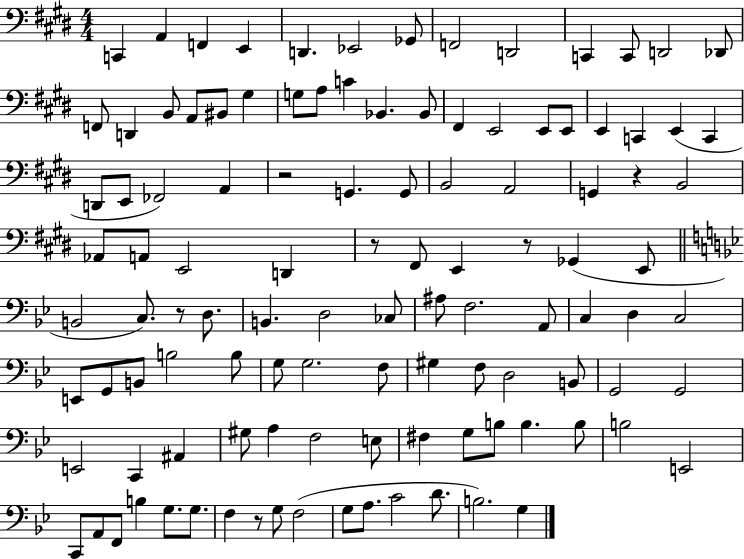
{
  \clef bass
  \numericTimeSignature
  \time 4/4
  \key e \major
  c,4 a,4 f,4 e,4 | d,4. ees,2 ges,8 | f,2 d,2 | c,4 c,8 d,2 des,8 | \break f,8 d,4 b,8 a,8 bis,8 gis4 | g8 a8 c'4 bes,4. bes,8 | fis,4 e,2 e,8 e,8 | e,4 c,4 e,4( c,4 | \break d,8 e,8 fes,2) a,4 | r2 g,4. g,8 | b,2 a,2 | g,4 r4 b,2 | \break aes,8 a,8 e,2 d,4 | r8 fis,8 e,4 r8 ges,4( e,8 | \bar "||" \break \key bes \major b,2 c8.) r8 d8. | b,4. d2 ces8 | ais8 f2. a,8 | c4 d4 c2 | \break e,8 g,8 b,8 b2 b8 | g8 g2. f8 | gis4 f8 d2 b,8 | g,2 g,2 | \break e,2 c,4 ais,4 | gis8 a4 f2 e8 | fis4 g8 b8 b4. b8 | b2 e,2 | \break c,8 a,8 f,8 b4 g8. g8. | f4 r8 g8 f2( | g8 a8. c'2 d'8. | b2.) g4 | \break \bar "|."
}